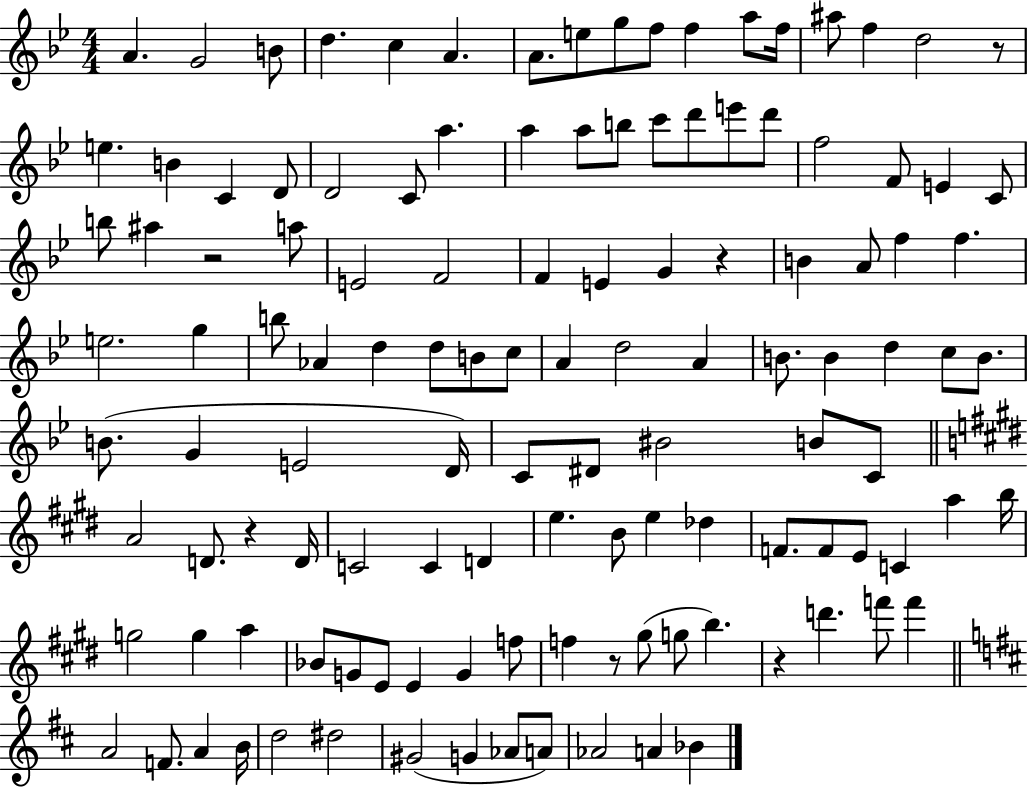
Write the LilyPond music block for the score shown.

{
  \clef treble
  \numericTimeSignature
  \time 4/4
  \key bes \major
  a'4. g'2 b'8 | d''4. c''4 a'4. | a'8. e''8 g''8 f''8 f''4 a''8 f''16 | ais''8 f''4 d''2 r8 | \break e''4. b'4 c'4 d'8 | d'2 c'8 a''4. | a''4 a''8 b''8 c'''8 d'''8 e'''8 d'''8 | f''2 f'8 e'4 c'8 | \break b''8 ais''4 r2 a''8 | e'2 f'2 | f'4 e'4 g'4 r4 | b'4 a'8 f''4 f''4. | \break e''2. g''4 | b''8 aes'4 d''4 d''8 b'8 c''8 | a'4 d''2 a'4 | b'8. b'4 d''4 c''8 b'8. | \break b'8.( g'4 e'2 d'16) | c'8 dis'8 bis'2 b'8 c'8 | \bar "||" \break \key e \major a'2 d'8. r4 d'16 | c'2 c'4 d'4 | e''4. b'8 e''4 des''4 | f'8. f'8 e'8 c'4 a''4 b''16 | \break g''2 g''4 a''4 | bes'8 g'8 e'8 e'4 g'4 f''8 | f''4 r8 gis''8( g''8 b''4.) | r4 d'''4. f'''8 f'''4 | \break \bar "||" \break \key d \major a'2 f'8. a'4 b'16 | d''2 dis''2 | gis'2( g'4 aes'8 a'8) | aes'2 a'4 bes'4 | \break \bar "|."
}